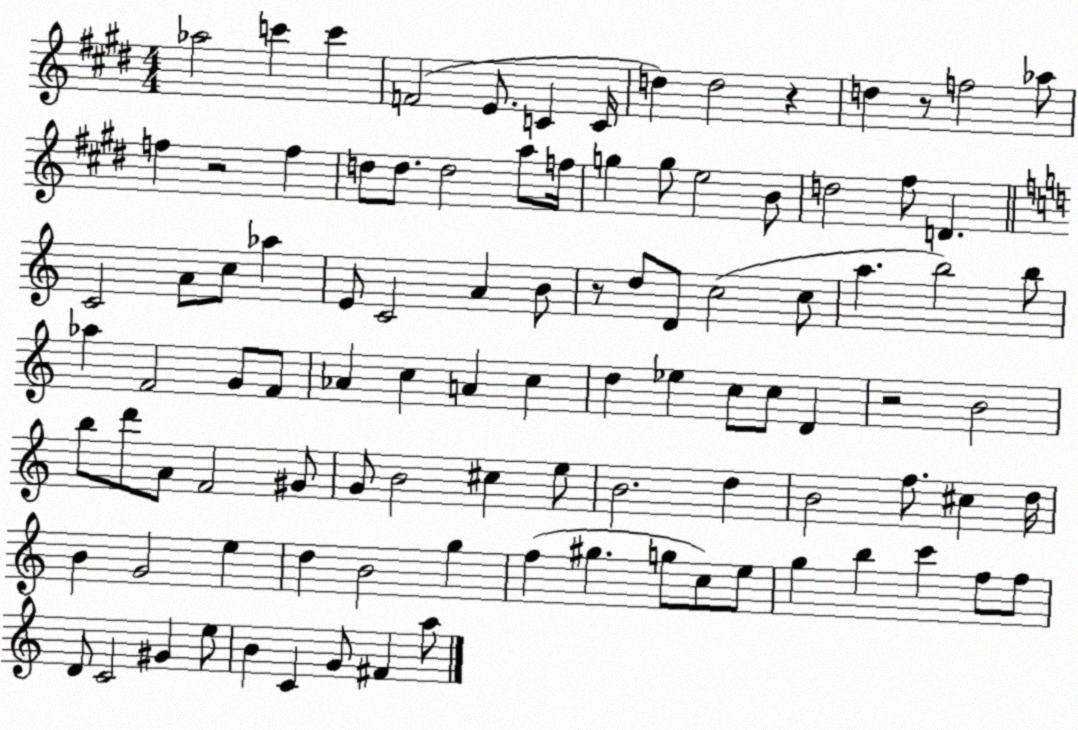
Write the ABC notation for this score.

X:1
T:
M:4/4
L:1/8
K:E
_a4 =c'2 =c'2 | (=F4 E3/2 =C2 =C/2 | =d2) =d4 z2 | =d2 z =f4 _a |
=f2 z4 =f2 | =d =d3/2 =d4 a =f/2 | =g2 =g e4 B | =d4 f =D3 ||
K:Am
C4 A c _a2 | E C4 A2 B | z d D (c4 c | a3 b4) b |
_a2 F4 G F | _A2 c2 =A2 c2 | d2 _e2 c c D2 | z4 B4 |
b d' A F4 ^G | G B4 ^c2 e | B6 d2 | B4 f3/2 ^c2 d/2 |
B2 G4 e2 | d2 B4 g2 | (f2 ^g3 =g c) e | g2 b2 c'2 f f |
D C4 ^G2 e | B2 C2 G ^F2 a |]